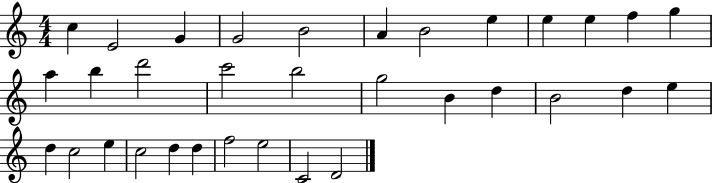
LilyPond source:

{
  \clef treble
  \numericTimeSignature
  \time 4/4
  \key c \major
  c''4 e'2 g'4 | g'2 b'2 | a'4 b'2 e''4 | e''4 e''4 f''4 g''4 | \break a''4 b''4 d'''2 | c'''2 b''2 | g''2 b'4 d''4 | b'2 d''4 e''4 | \break d''4 c''2 e''4 | c''2 d''4 d''4 | f''2 e''2 | c'2 d'2 | \break \bar "|."
}